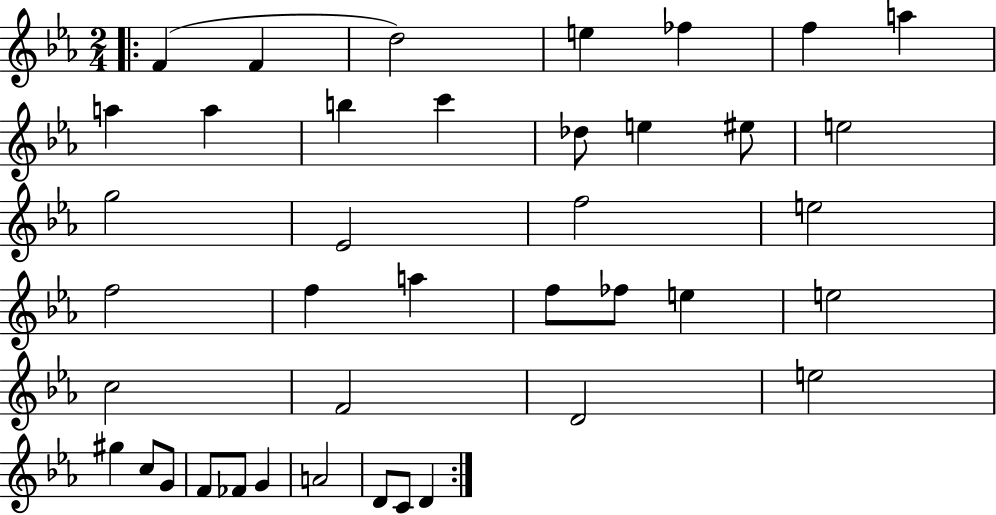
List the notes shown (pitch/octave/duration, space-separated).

F4/q F4/q D5/h E5/q Fb5/q F5/q A5/q A5/q A5/q B5/q C6/q Db5/e E5/q E#5/e E5/h G5/h Eb4/h F5/h E5/h F5/h F5/q A5/q F5/e Fb5/e E5/q E5/h C5/h F4/h D4/h E5/h G#5/q C5/e G4/e F4/e Fb4/e G4/q A4/h D4/e C4/e D4/q